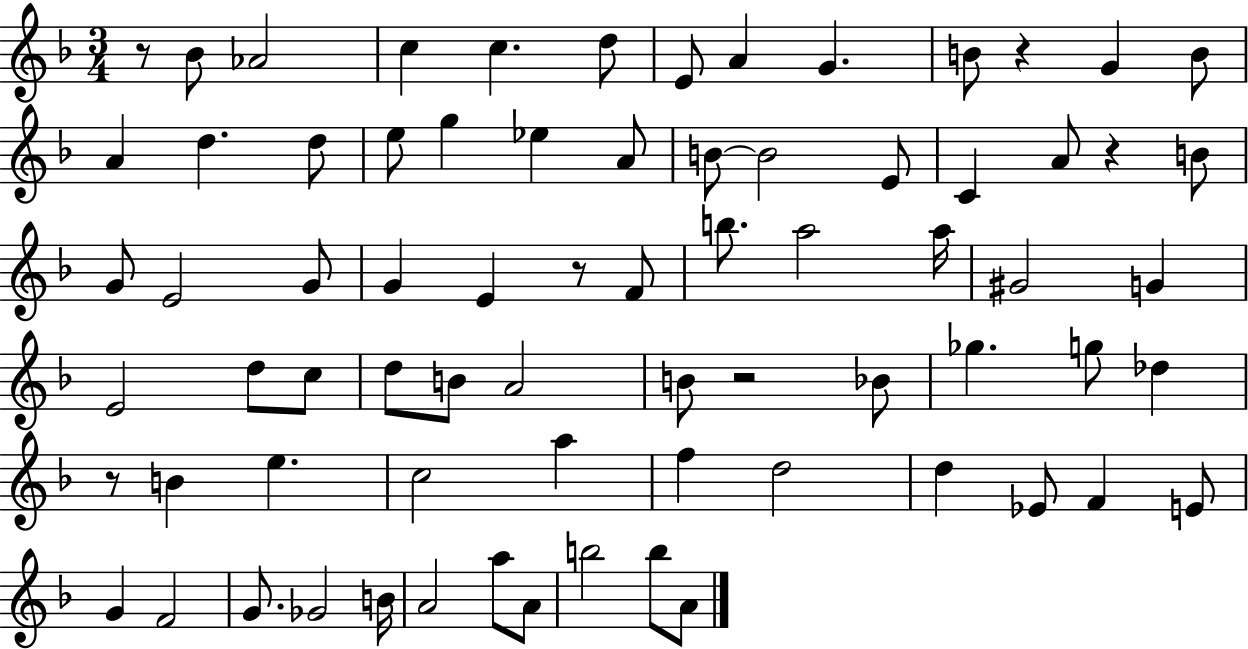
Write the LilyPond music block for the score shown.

{
  \clef treble
  \numericTimeSignature
  \time 3/4
  \key f \major
  r8 bes'8 aes'2 | c''4 c''4. d''8 | e'8 a'4 g'4. | b'8 r4 g'4 b'8 | \break a'4 d''4. d''8 | e''8 g''4 ees''4 a'8 | b'8~ b'2 e'8 | c'4 a'8 r4 b'8 | \break g'8 e'2 g'8 | g'4 e'4 r8 f'8 | b''8. a''2 a''16 | gis'2 g'4 | \break e'2 d''8 c''8 | d''8 b'8 a'2 | b'8 r2 bes'8 | ges''4. g''8 des''4 | \break r8 b'4 e''4. | c''2 a''4 | f''4 d''2 | d''4 ees'8 f'4 e'8 | \break g'4 f'2 | g'8. ges'2 b'16 | a'2 a''8 a'8 | b''2 b''8 a'8 | \break \bar "|."
}